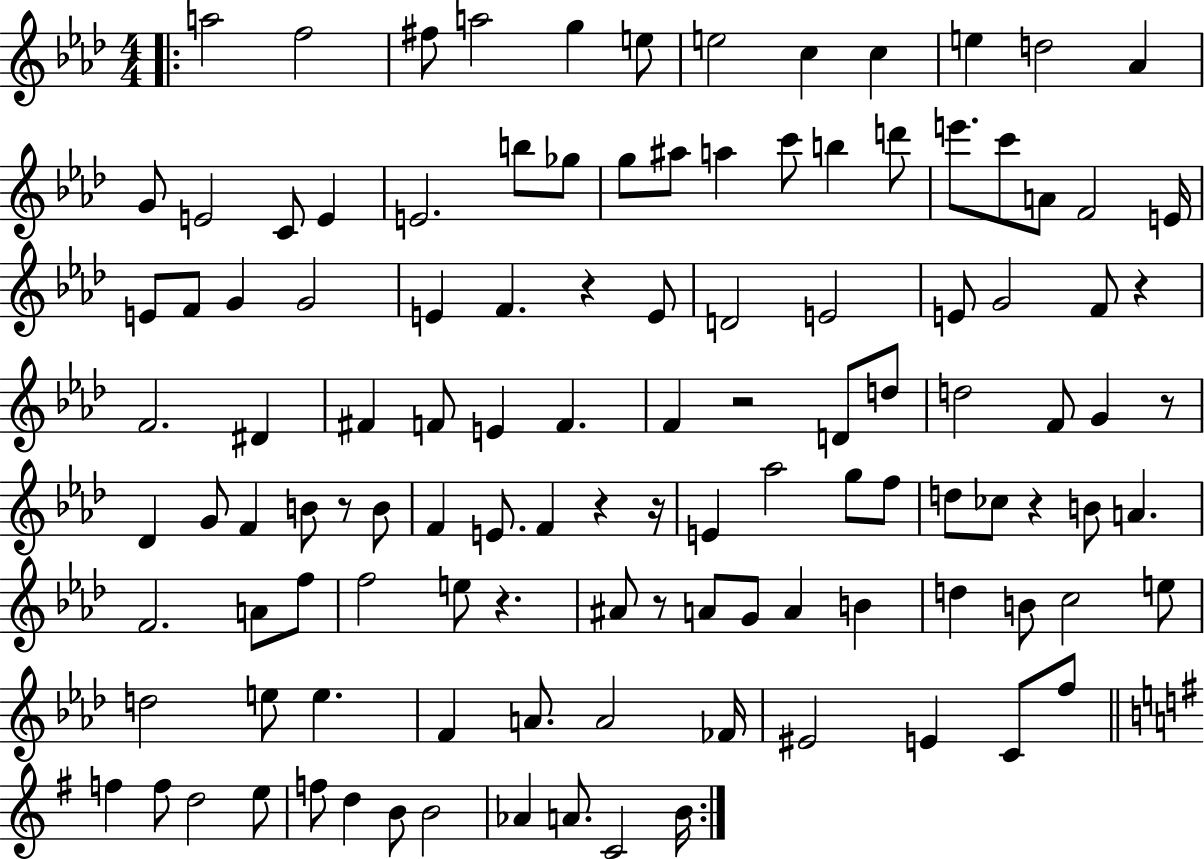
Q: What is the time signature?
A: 4/4